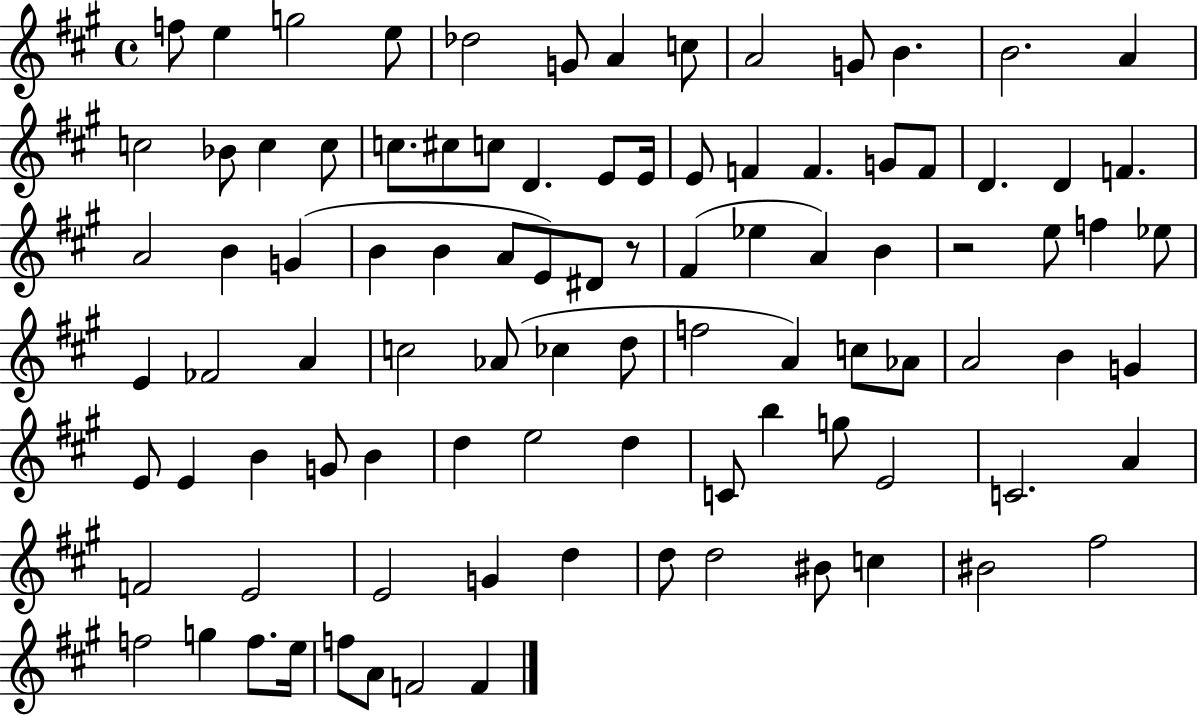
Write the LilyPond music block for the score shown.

{
  \clef treble
  \time 4/4
  \defaultTimeSignature
  \key a \major
  f''8 e''4 g''2 e''8 | des''2 g'8 a'4 c''8 | a'2 g'8 b'4. | b'2. a'4 | \break c''2 bes'8 c''4 c''8 | c''8. cis''8 c''8 d'4. e'8 e'16 | e'8 f'4 f'4. g'8 f'8 | d'4. d'4 f'4. | \break a'2 b'4 g'4( | b'4 b'4 a'8 e'8) dis'8 r8 | fis'4( ees''4 a'4) b'4 | r2 e''8 f''4 ees''8 | \break e'4 fes'2 a'4 | c''2 aes'8( ces''4 d''8 | f''2 a'4) c''8 aes'8 | a'2 b'4 g'4 | \break e'8 e'4 b'4 g'8 b'4 | d''4 e''2 d''4 | c'8 b''4 g''8 e'2 | c'2. a'4 | \break f'2 e'2 | e'2 g'4 d''4 | d''8 d''2 bis'8 c''4 | bis'2 fis''2 | \break f''2 g''4 f''8. e''16 | f''8 a'8 f'2 f'4 | \bar "|."
}